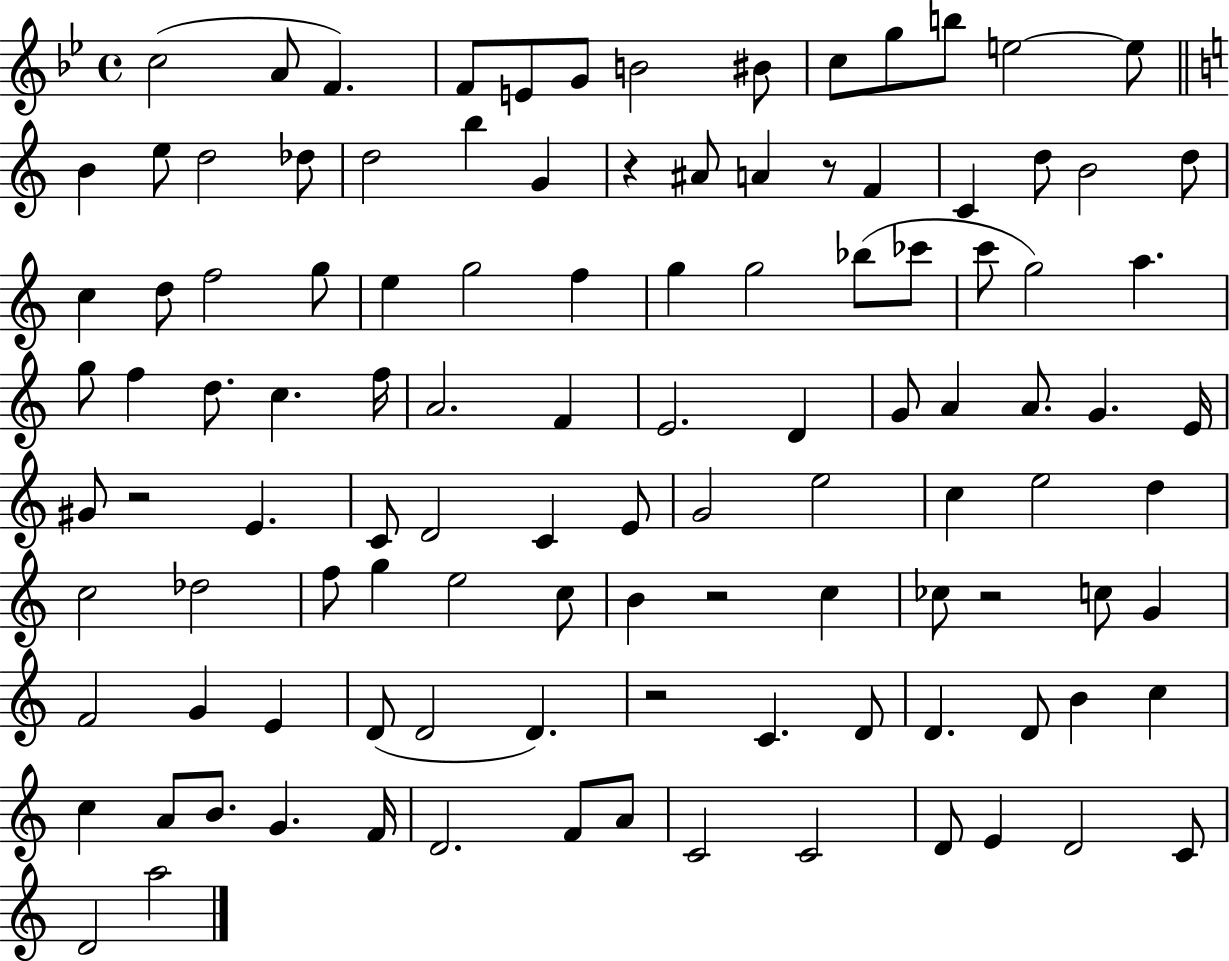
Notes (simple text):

C5/h A4/e F4/q. F4/e E4/e G4/e B4/h B#4/e C5/e G5/e B5/e E5/h E5/e B4/q E5/e D5/h Db5/e D5/h B5/q G4/q R/q A#4/e A4/q R/e F4/q C4/q D5/e B4/h D5/e C5/q D5/e F5/h G5/e E5/q G5/h F5/q G5/q G5/h Bb5/e Cb6/e C6/e G5/h A5/q. G5/e F5/q D5/e. C5/q. F5/s A4/h. F4/q E4/h. D4/q G4/e A4/q A4/e. G4/q. E4/s G#4/e R/h E4/q. C4/e D4/h C4/q E4/e G4/h E5/h C5/q E5/h D5/q C5/h Db5/h F5/e G5/q E5/h C5/e B4/q R/h C5/q Cb5/e R/h C5/e G4/q F4/h G4/q E4/q D4/e D4/h D4/q. R/h C4/q. D4/e D4/q. D4/e B4/q C5/q C5/q A4/e B4/e. G4/q. F4/s D4/h. F4/e A4/e C4/h C4/h D4/e E4/q D4/h C4/e D4/h A5/h